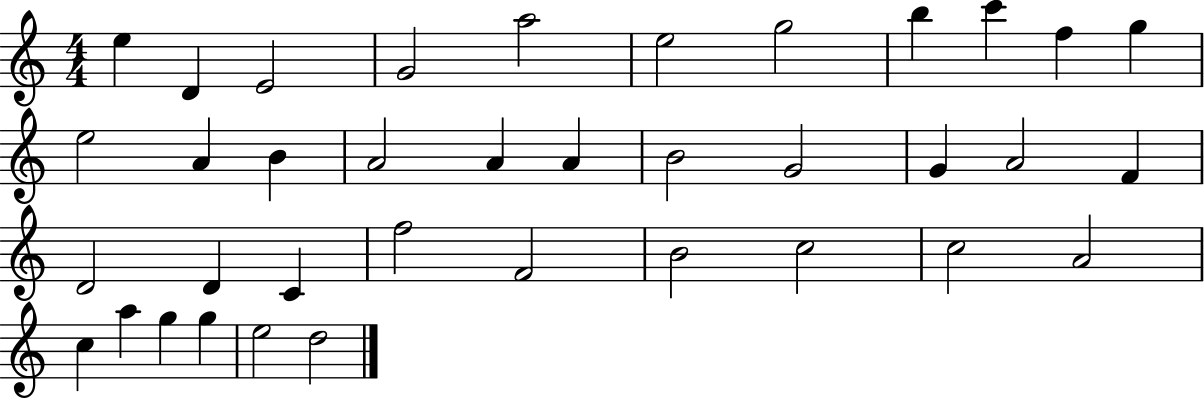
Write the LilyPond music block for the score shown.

{
  \clef treble
  \numericTimeSignature
  \time 4/4
  \key c \major
  e''4 d'4 e'2 | g'2 a''2 | e''2 g''2 | b''4 c'''4 f''4 g''4 | \break e''2 a'4 b'4 | a'2 a'4 a'4 | b'2 g'2 | g'4 a'2 f'4 | \break d'2 d'4 c'4 | f''2 f'2 | b'2 c''2 | c''2 a'2 | \break c''4 a''4 g''4 g''4 | e''2 d''2 | \bar "|."
}